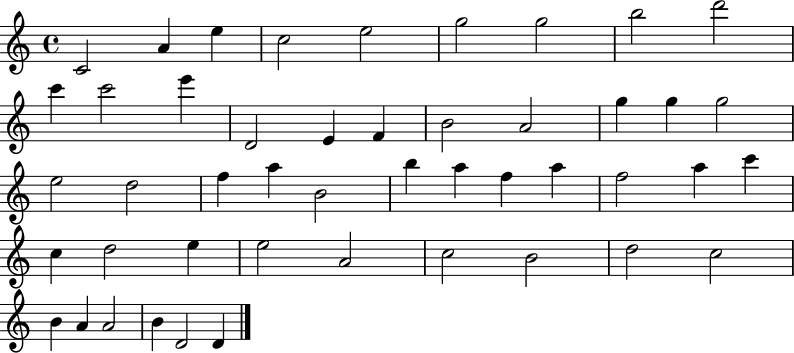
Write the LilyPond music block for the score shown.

{
  \clef treble
  \time 4/4
  \defaultTimeSignature
  \key c \major
  c'2 a'4 e''4 | c''2 e''2 | g''2 g''2 | b''2 d'''2 | \break c'''4 c'''2 e'''4 | d'2 e'4 f'4 | b'2 a'2 | g''4 g''4 g''2 | \break e''2 d''2 | f''4 a''4 b'2 | b''4 a''4 f''4 a''4 | f''2 a''4 c'''4 | \break c''4 d''2 e''4 | e''2 a'2 | c''2 b'2 | d''2 c''2 | \break b'4 a'4 a'2 | b'4 d'2 d'4 | \bar "|."
}